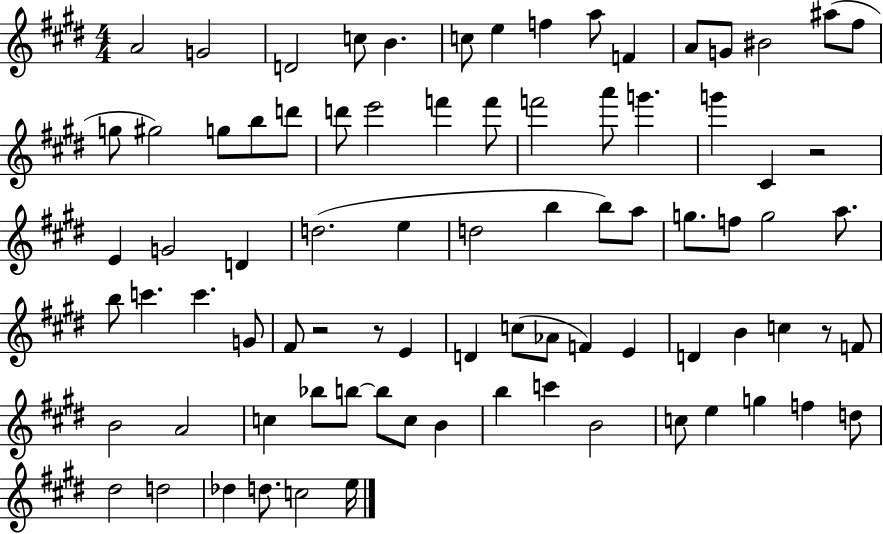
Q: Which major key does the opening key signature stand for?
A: E major